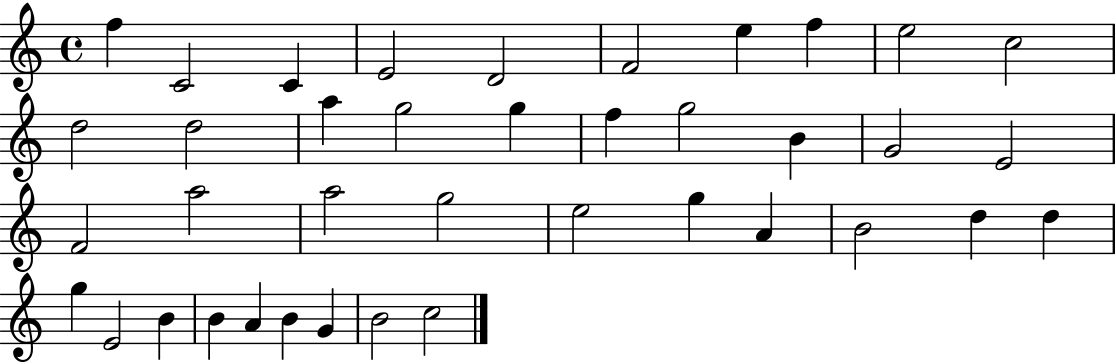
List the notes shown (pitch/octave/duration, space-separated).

F5/q C4/h C4/q E4/h D4/h F4/h E5/q F5/q E5/h C5/h D5/h D5/h A5/q G5/h G5/q F5/q G5/h B4/q G4/h E4/h F4/h A5/h A5/h G5/h E5/h G5/q A4/q B4/h D5/q D5/q G5/q E4/h B4/q B4/q A4/q B4/q G4/q B4/h C5/h